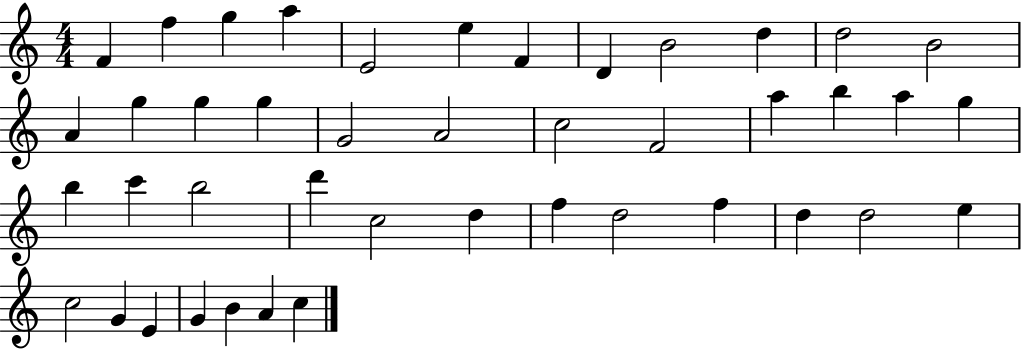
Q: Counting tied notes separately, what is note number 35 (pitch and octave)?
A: D5